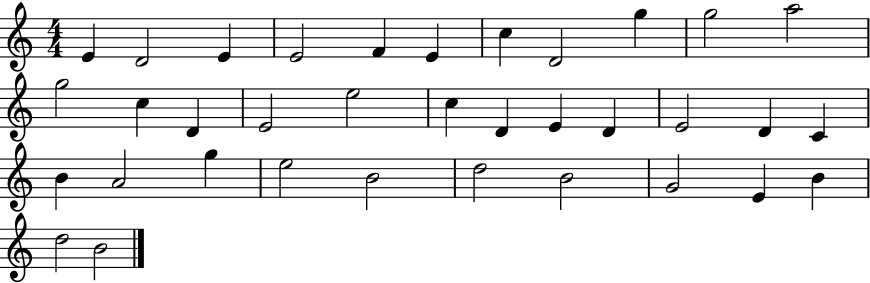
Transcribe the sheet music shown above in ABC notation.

X:1
T:
M:4/4
L:1/8
K:C
E2 D4 E2 | E4 F2 E2 | c2 D4 g2 | g4 a4 |
g4 c2 D2 | E4 e4 | c2 D2 E2 D2 | E4 D2 C2 |
B2 A4 g2 | e4 B4 | d4 B4 | G4 E2 B2 |
d4 B4 |]